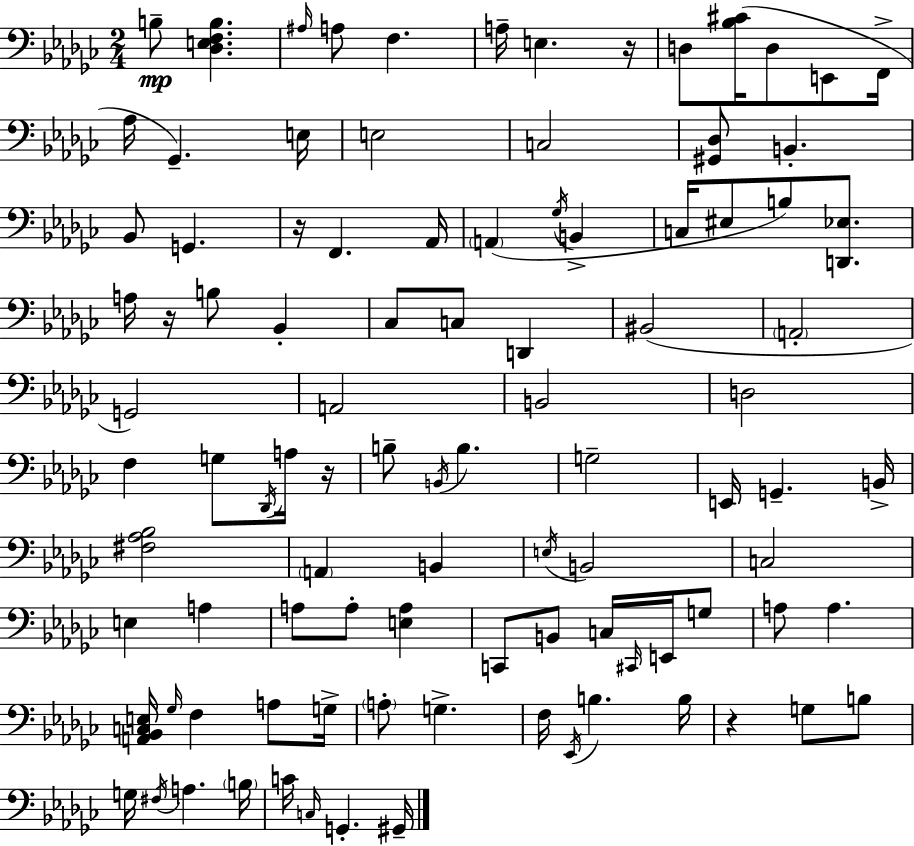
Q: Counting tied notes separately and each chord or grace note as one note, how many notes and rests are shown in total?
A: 98